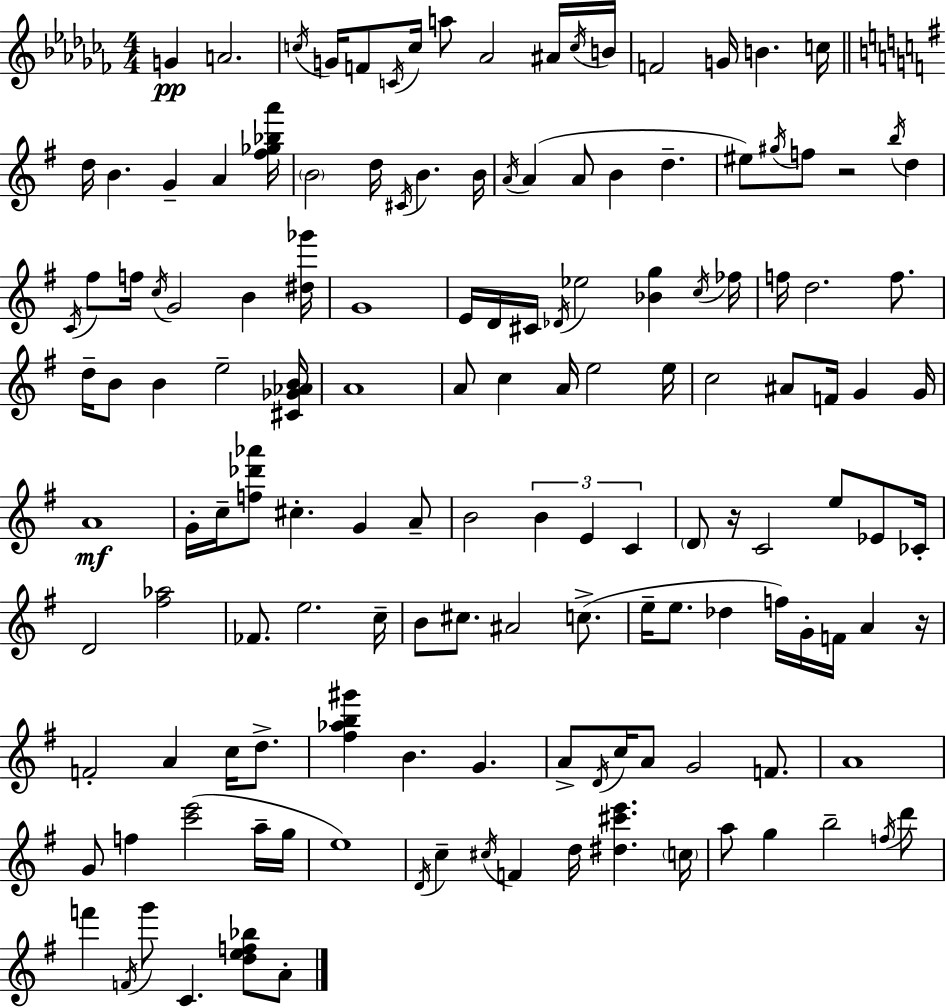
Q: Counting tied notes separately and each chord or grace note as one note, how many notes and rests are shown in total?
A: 144